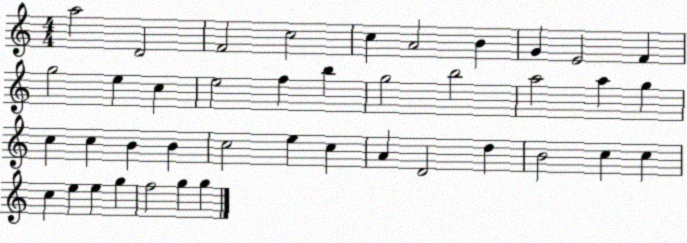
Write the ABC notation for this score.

X:1
T:
M:4/4
L:1/8
K:C
a4 D4 | F4 c4 | c2 A4 B2 | G2 E4 F2 |
g4 e2 c2 | e4 f2 b2 | g4 b4 | a4 a2 g2 |
c2 c2 B2 B2 | c4 e2 c2 | A2 D4 d2 | B4 c2 c2 |
c2 e2 e2 g2 | f4 g2 g2 |]